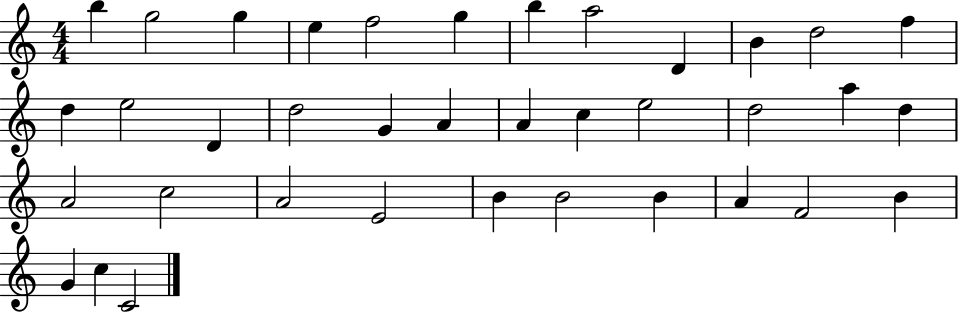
B5/q G5/h G5/q E5/q F5/h G5/q B5/q A5/h D4/q B4/q D5/h F5/q D5/q E5/h D4/q D5/h G4/q A4/q A4/q C5/q E5/h D5/h A5/q D5/q A4/h C5/h A4/h E4/h B4/q B4/h B4/q A4/q F4/h B4/q G4/q C5/q C4/h